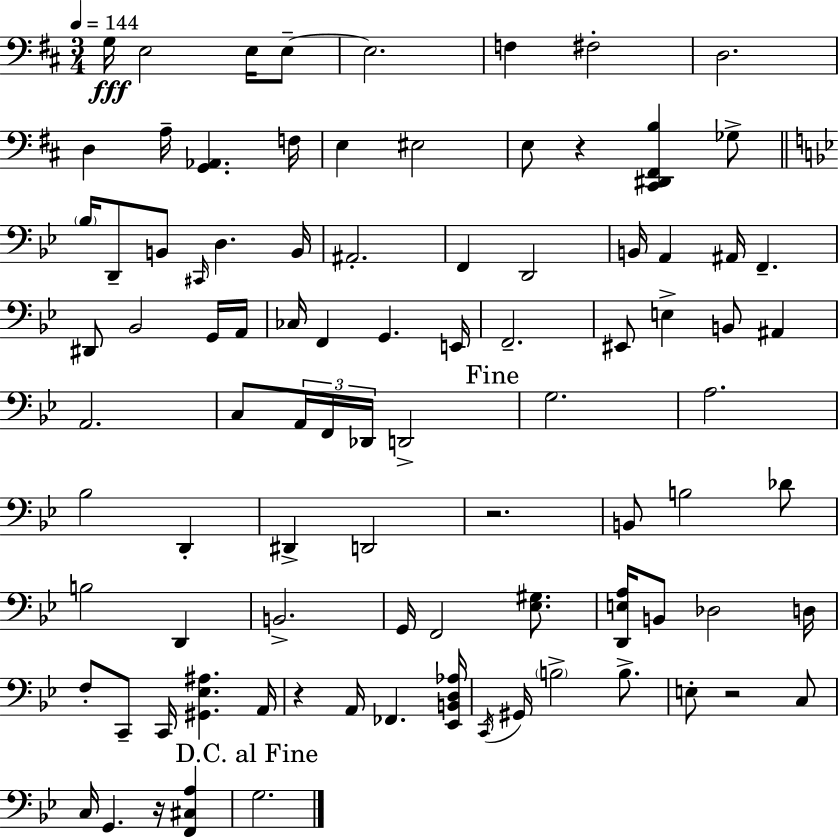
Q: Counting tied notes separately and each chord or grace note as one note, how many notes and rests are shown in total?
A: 91